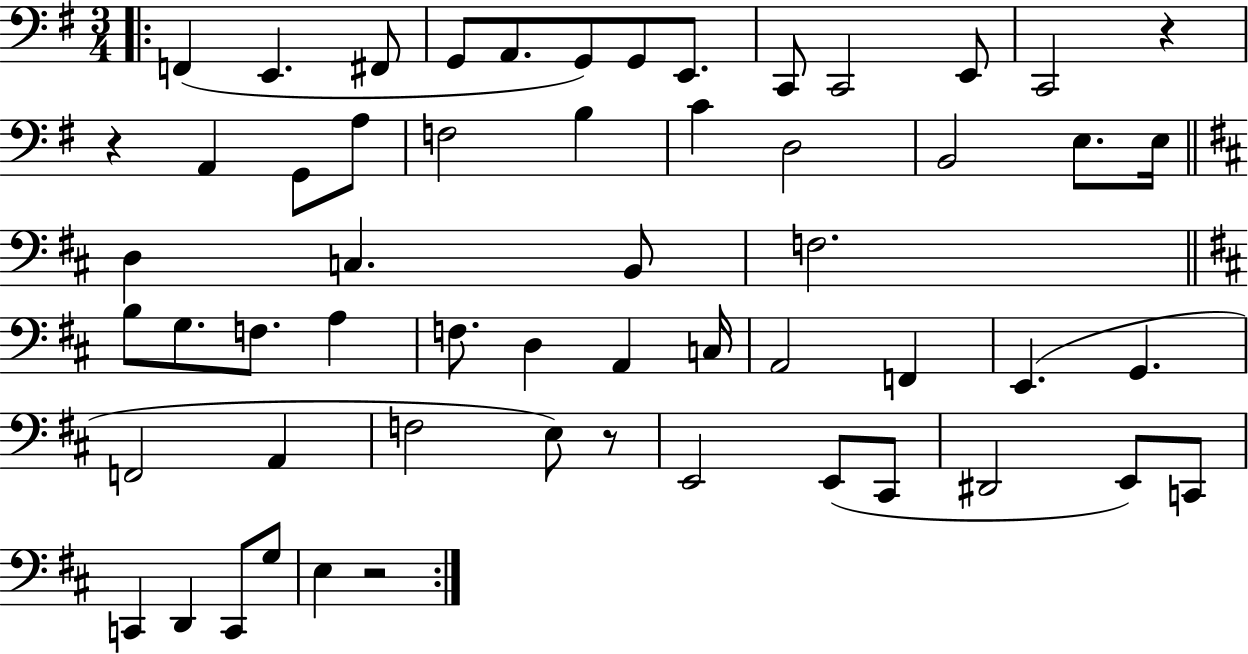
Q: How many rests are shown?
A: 4